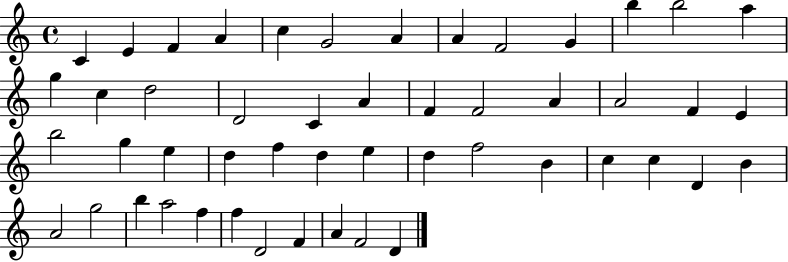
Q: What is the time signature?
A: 4/4